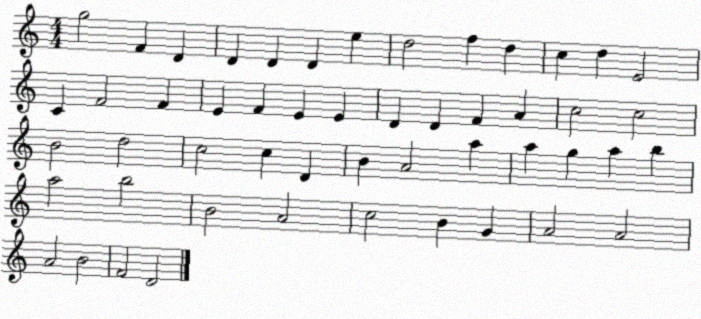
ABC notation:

X:1
T:
M:4/4
L:1/8
K:C
g4 F2 D2 | D2 D2 D2 e2 | d4 f2 d2 | c2 d2 E4 |
C2 F4 F2 | E2 F2 E2 E2 | D2 D2 F2 A2 | c4 c4 |
B4 d4 | c4 c2 D2 | B2 A4 a2 | a2 g2 a2 b2 |
a4 b4 | B4 A4 | c4 B2 G2 | A4 A4 |
A4 B4 | F4 D4 |]